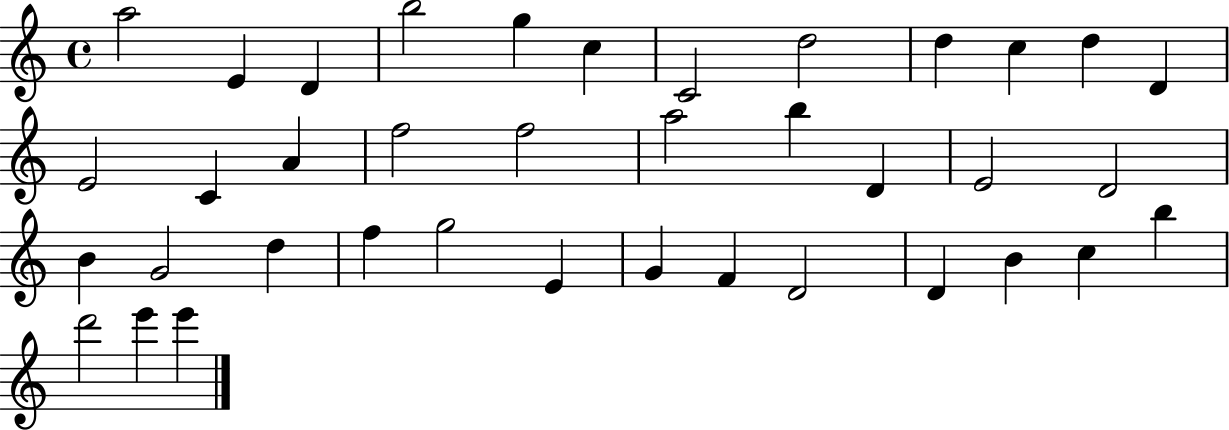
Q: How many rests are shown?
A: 0